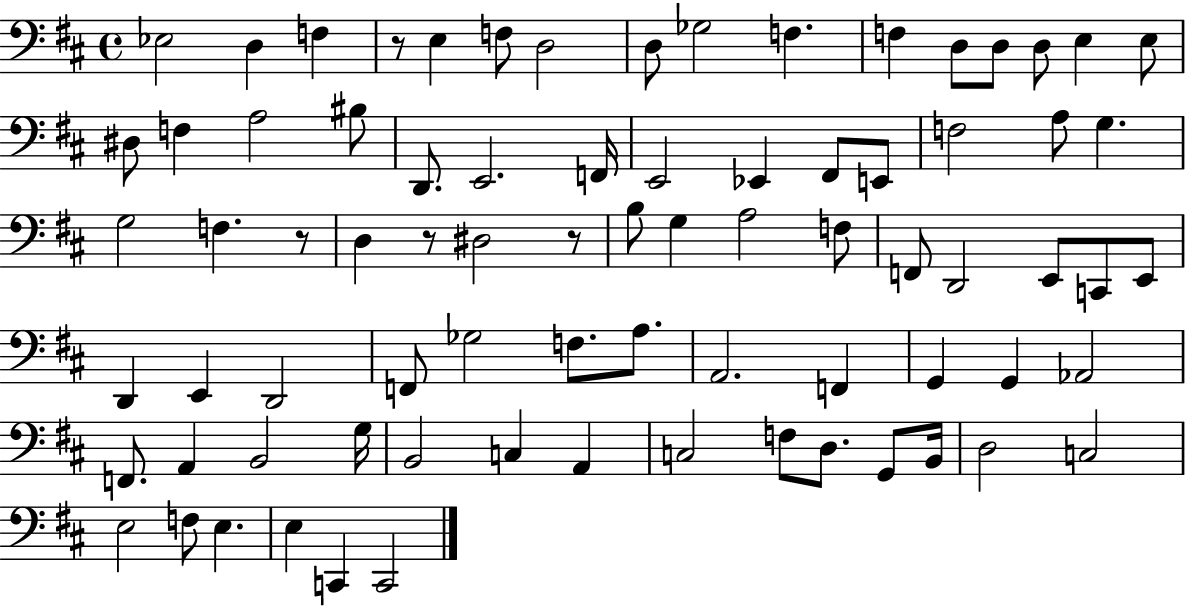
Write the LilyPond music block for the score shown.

{
  \clef bass
  \time 4/4
  \defaultTimeSignature
  \key d \major
  ees2 d4 f4 | r8 e4 f8 d2 | d8 ges2 f4. | f4 d8 d8 d8 e4 e8 | \break dis8 f4 a2 bis8 | d,8. e,2. f,16 | e,2 ees,4 fis,8 e,8 | f2 a8 g4. | \break g2 f4. r8 | d4 r8 dis2 r8 | b8 g4 a2 f8 | f,8 d,2 e,8 c,8 e,8 | \break d,4 e,4 d,2 | f,8 ges2 f8. a8. | a,2. f,4 | g,4 g,4 aes,2 | \break f,8. a,4 b,2 g16 | b,2 c4 a,4 | c2 f8 d8. g,8 b,16 | d2 c2 | \break e2 f8 e4. | e4 c,4 c,2 | \bar "|."
}